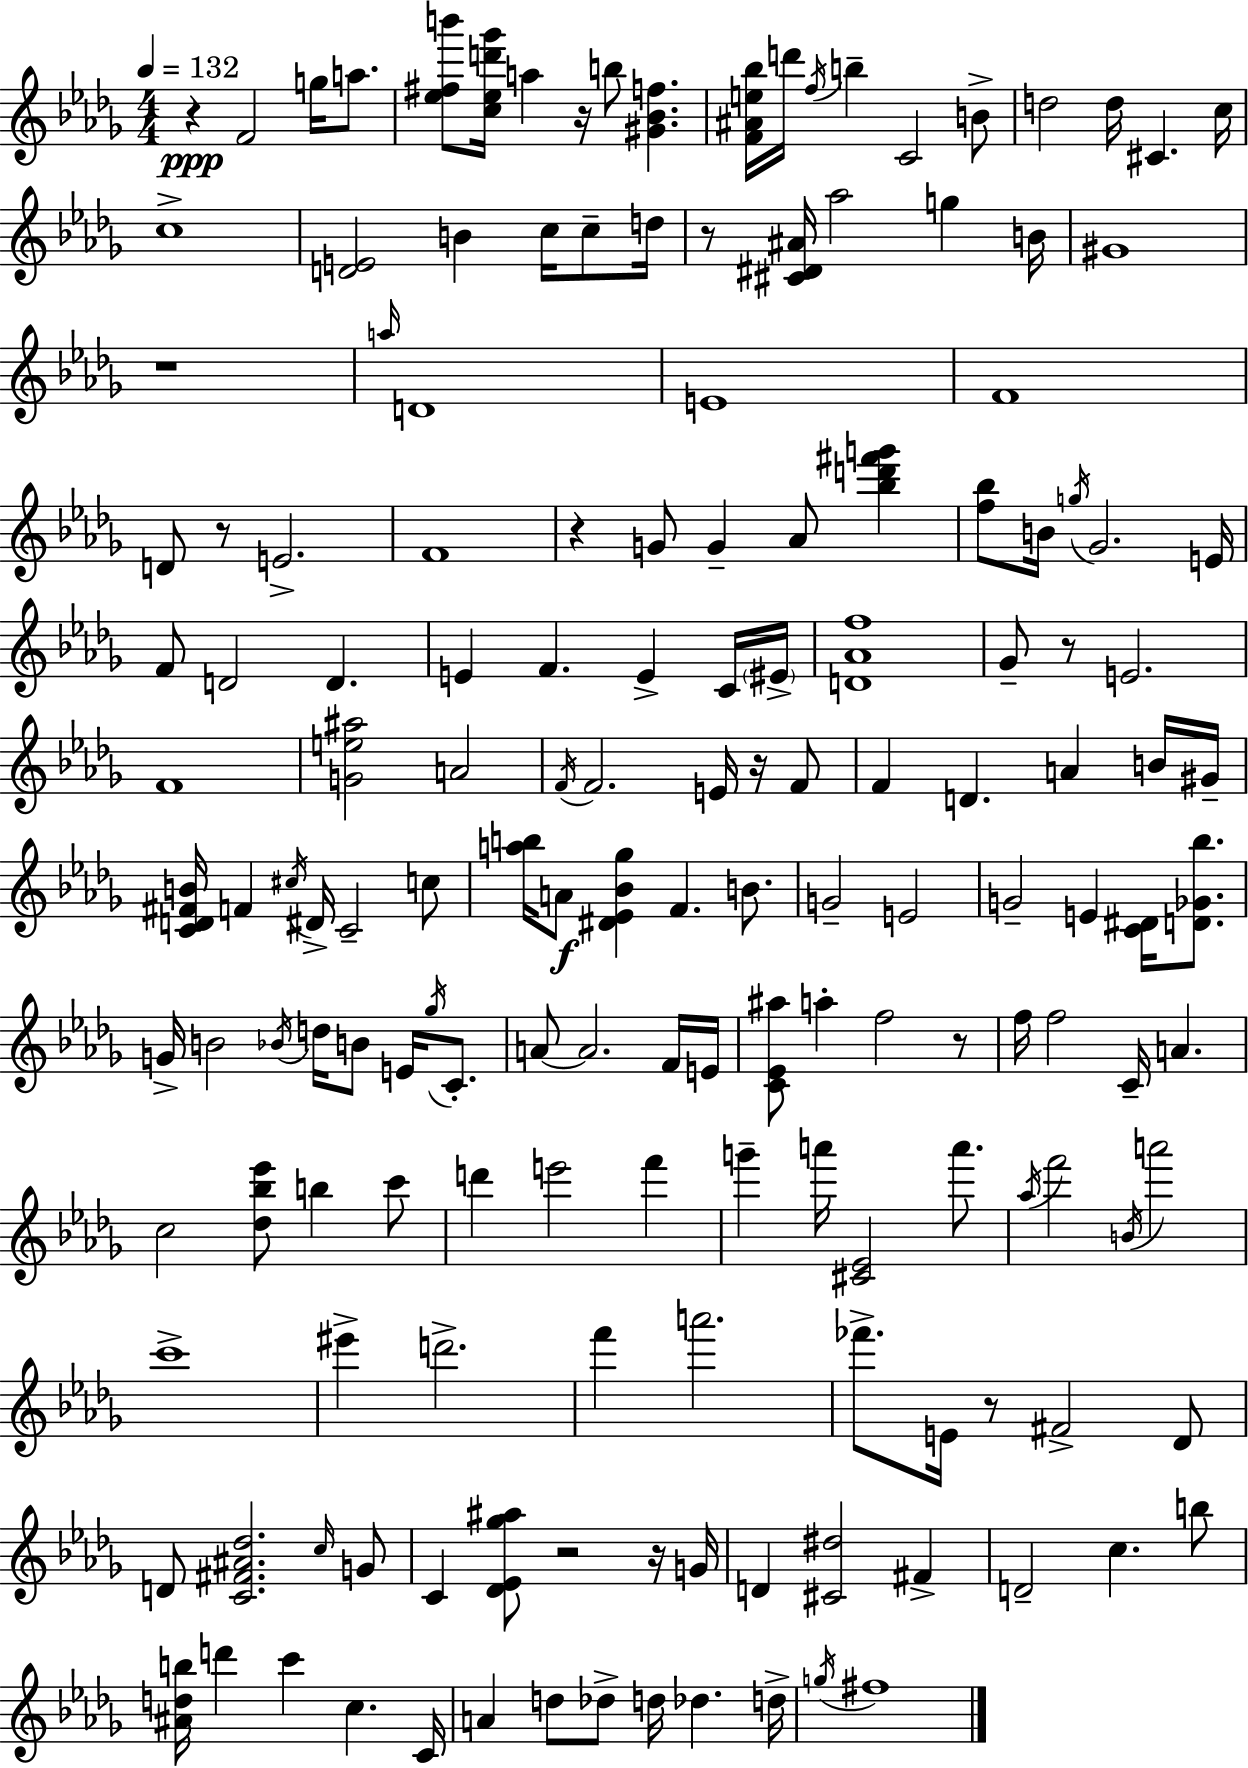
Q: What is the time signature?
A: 4/4